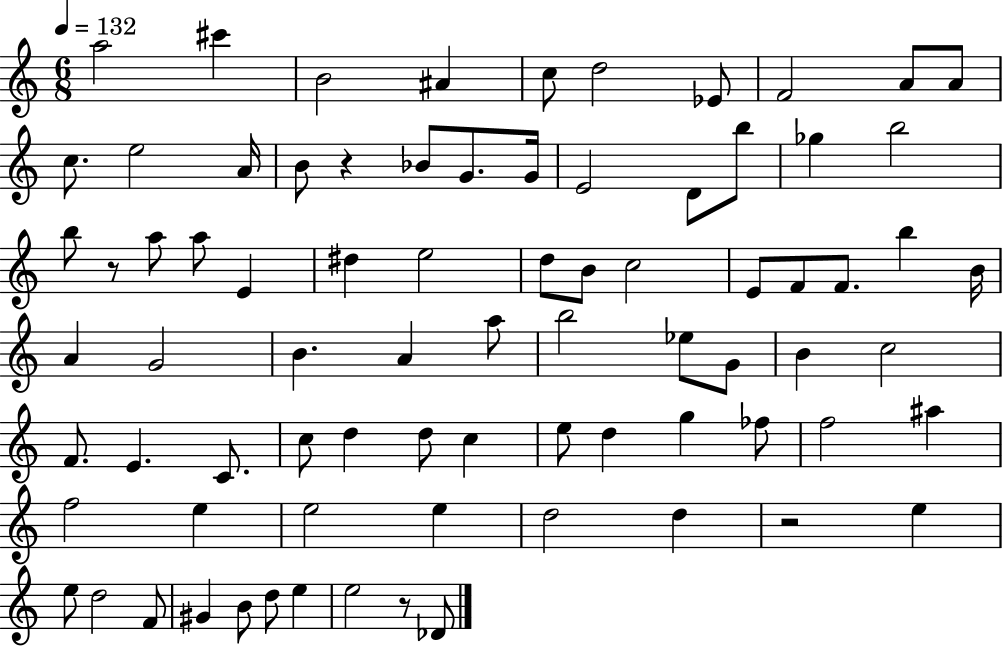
A5/h C#6/q B4/h A#4/q C5/e D5/h Eb4/e F4/h A4/e A4/e C5/e. E5/h A4/s B4/e R/q Bb4/e G4/e. G4/s E4/h D4/e B5/e Gb5/q B5/h B5/e R/e A5/e A5/e E4/q D#5/q E5/h D5/e B4/e C5/h E4/e F4/e F4/e. B5/q B4/s A4/q G4/h B4/q. A4/q A5/e B5/h Eb5/e G4/e B4/q C5/h F4/e. E4/q. C4/e. C5/e D5/q D5/e C5/q E5/e D5/q G5/q Fb5/e F5/h A#5/q F5/h E5/q E5/h E5/q D5/h D5/q R/h E5/q E5/e D5/h F4/e G#4/q B4/e D5/e E5/q E5/h R/e Db4/e